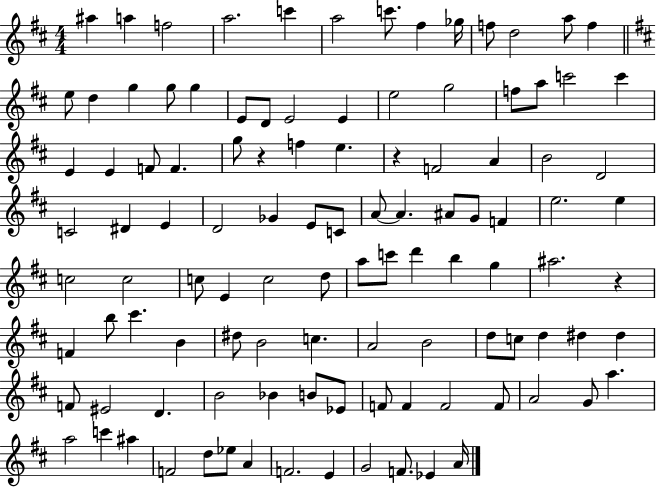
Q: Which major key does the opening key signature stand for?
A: D major